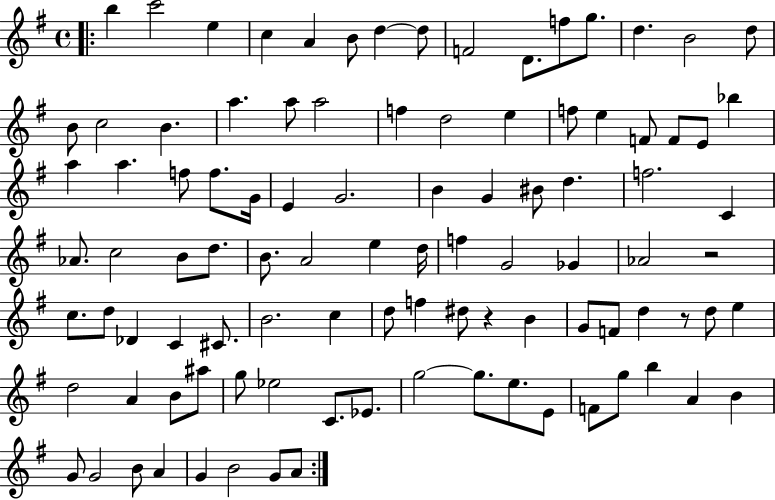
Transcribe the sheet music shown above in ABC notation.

X:1
T:
M:C
L:1/8
K:G
|: b2 c'4 e2 | c2 A2 B d2- d | =F4 D3/2 =f g3/2 | d3 B4 d |
B c4 B3 | a3 a a4 | =f2 d4 e2 | =f e2 =F =F E _b2 |
a2 a3 =f =f3/2 G/2 | E2 G6 | B2 G2 ^B d3 | =f6 C2 |
_A3/2 c4 B d3/2 | B3/2 A4 e2 d/2 | =f2 G4 _G2 | _A4 z4 |
c3/2 d _D2 C2 ^C3/2 | B6 c2 | d =f2 ^d z2 B2 | G =F d2 z d e2 |
d4 A2 B ^a | g _e4 C3/2 _E3/2 | g4- g3/2 e3/2 E | =F g b2 A2 B2 |
G G4 B A2 | G2 B4 G A :|